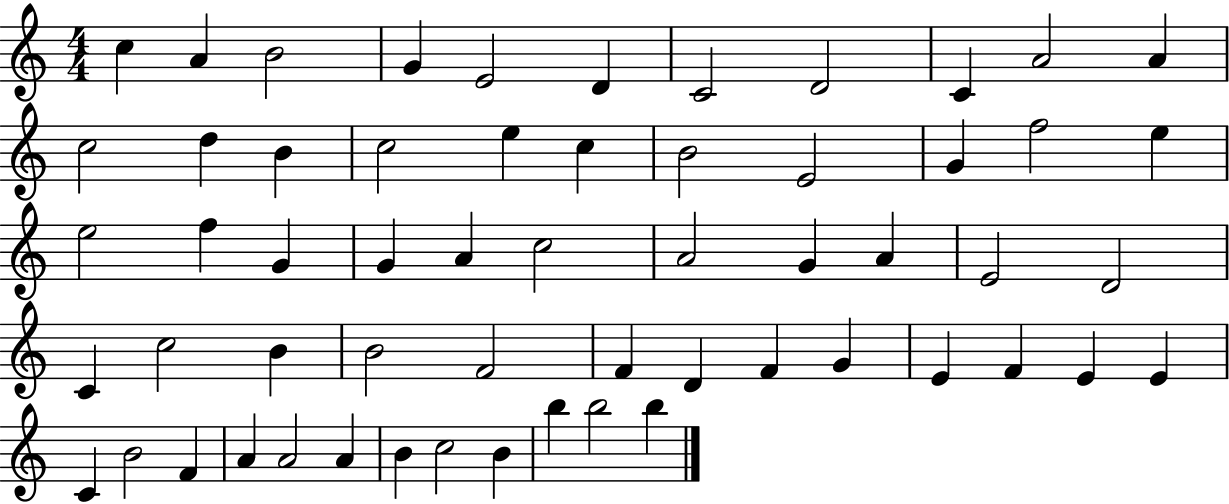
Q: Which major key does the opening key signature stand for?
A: C major